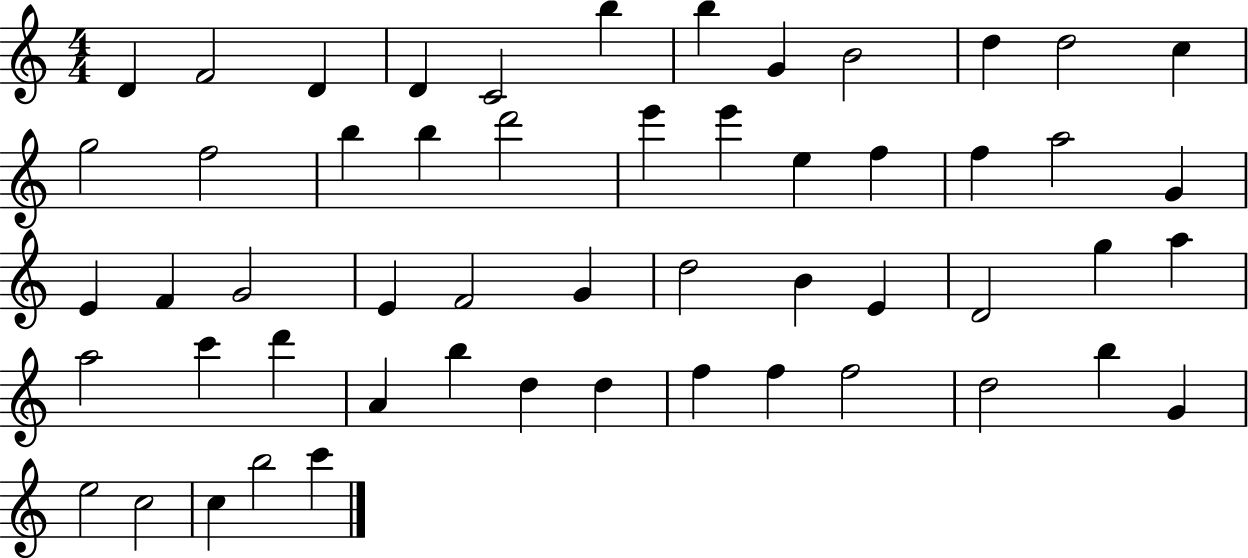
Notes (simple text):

D4/q F4/h D4/q D4/q C4/h B5/q B5/q G4/q B4/h D5/q D5/h C5/q G5/h F5/h B5/q B5/q D6/h E6/q E6/q E5/q F5/q F5/q A5/h G4/q E4/q F4/q G4/h E4/q F4/h G4/q D5/h B4/q E4/q D4/h G5/q A5/q A5/h C6/q D6/q A4/q B5/q D5/q D5/q F5/q F5/q F5/h D5/h B5/q G4/q E5/h C5/h C5/q B5/h C6/q